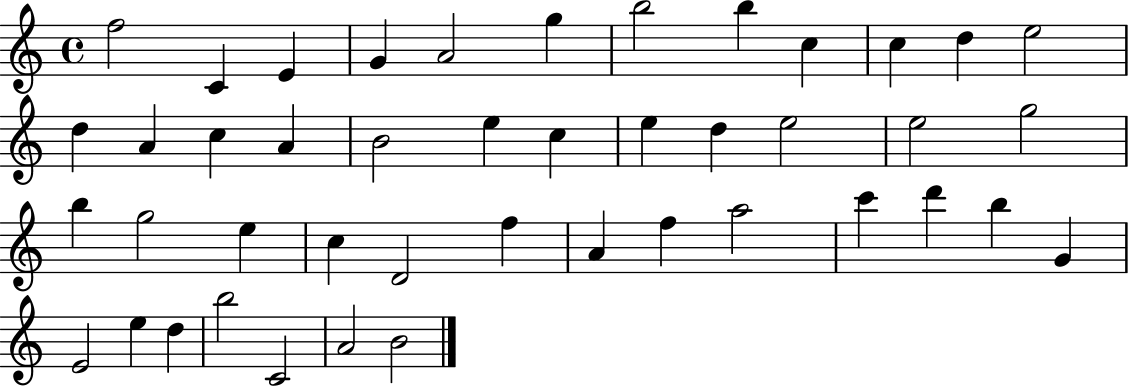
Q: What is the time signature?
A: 4/4